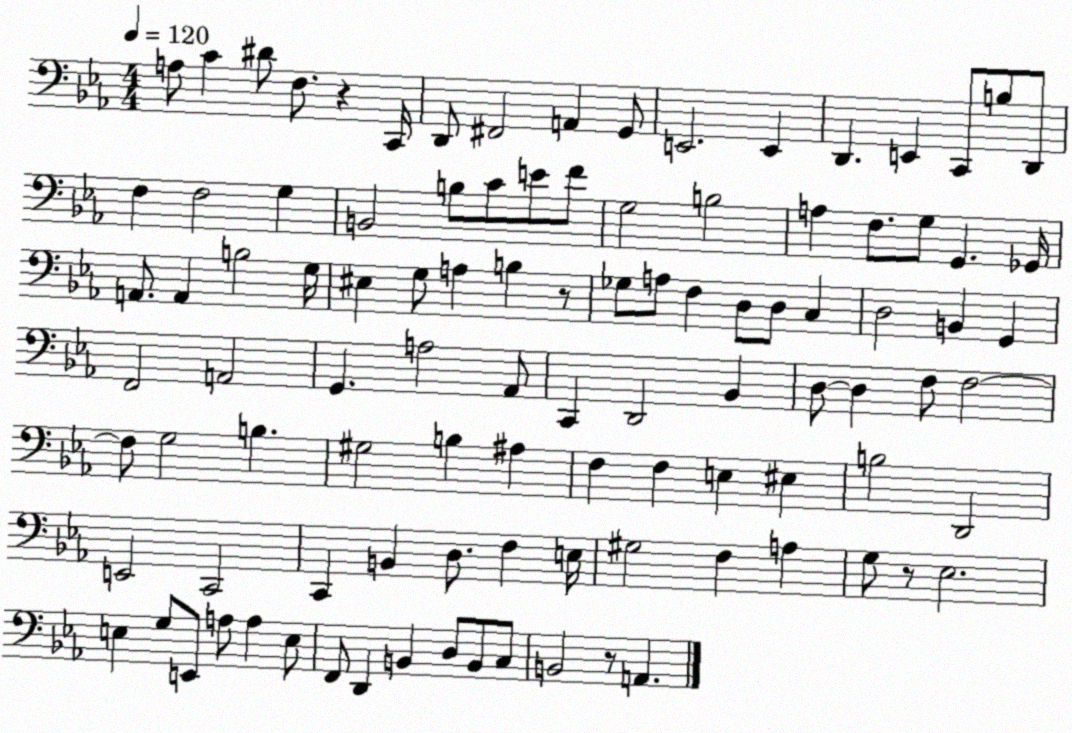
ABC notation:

X:1
T:
M:4/4
L:1/8
Q:1/4=120
K:Eb clef=bass
=A, C2 ^D F,3/2 z2 C,,/2 | D,, ^F,,4 =A,,2 G,, | =E,,6 =E,,2 | D,,3 =E,,2 C,, =B, D,, |
F,2 F,4 G,2 | =B,,4 =B, C =E F | G,4 =B,4 | =A,2 F,3/2 G, G,,3 _G,,/2 |
=A,,3/2 =A,,2 =B,4 G,/2 | ^E,2 G, =A,2 =B,2 z | _G, =A, F,2 D, D, C,2 | D,4 =B,,2 G,,2 |
F,,4 =A,,4 | G,,3 =A,4 _A,, | C,,2 D,,4 B,,2 | D,- D,2 F, F,4- |
F, G,4 =B,3 | ^G,4 =B,2 ^A,2 | F,2 F,2 =E,2 ^E,2 | =B,4 D,,4 |
=E,,4 C,,4 | C,,2 =B,,2 D,3/2 F,2 =E,/2 | ^G,4 F,2 =A,2 | G, z E,6 |
=E,2 G, =E,, =A, =A,2 =E, | F,, D,,2 =B,,2 D, =B,, C, | =B,,4 z =A,,3 |]